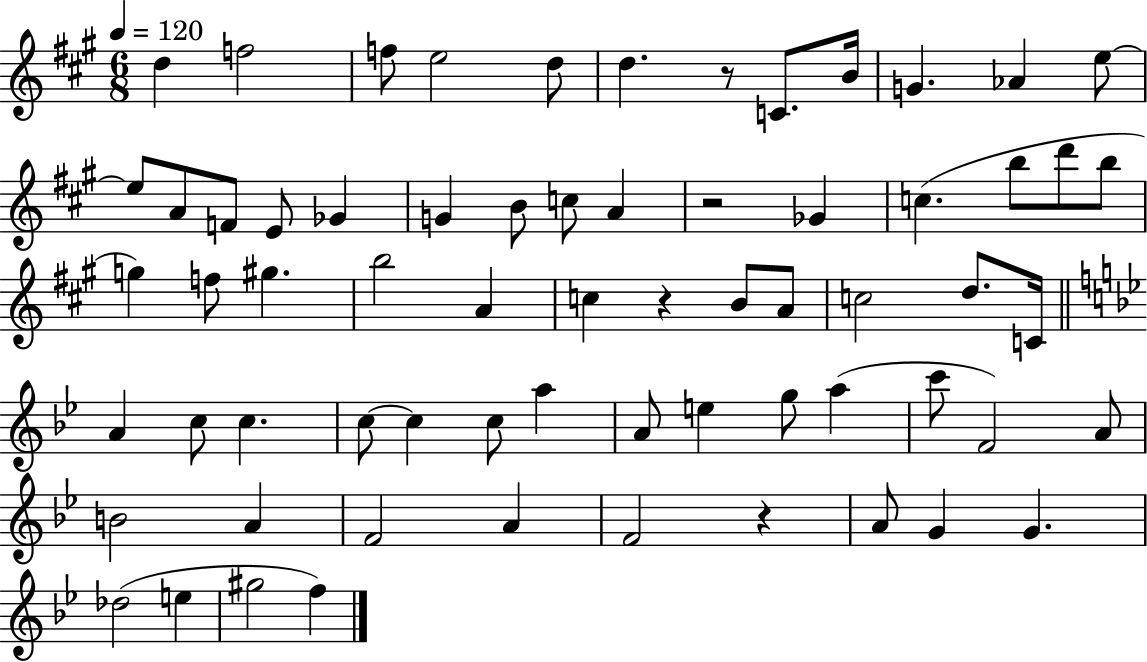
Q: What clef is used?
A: treble